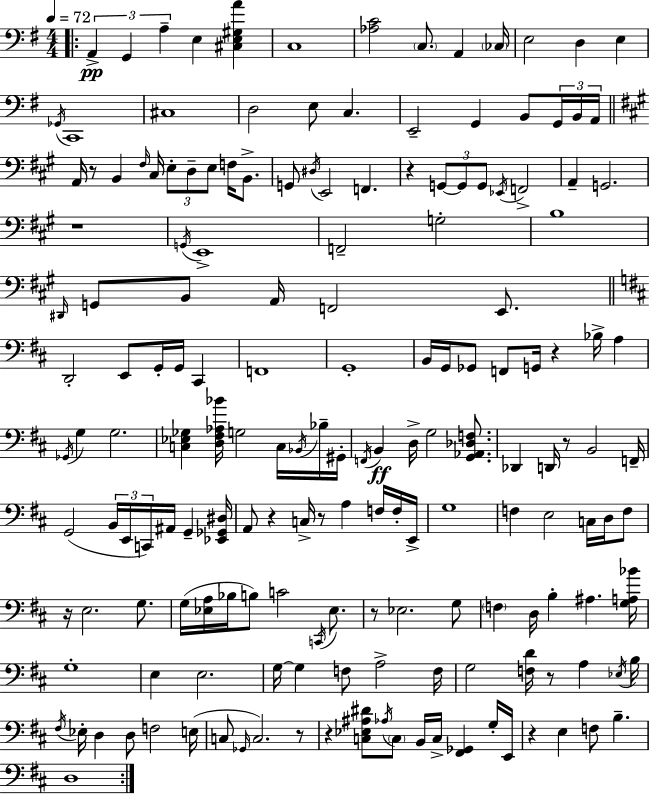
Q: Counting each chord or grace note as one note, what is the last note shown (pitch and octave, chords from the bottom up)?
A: D3